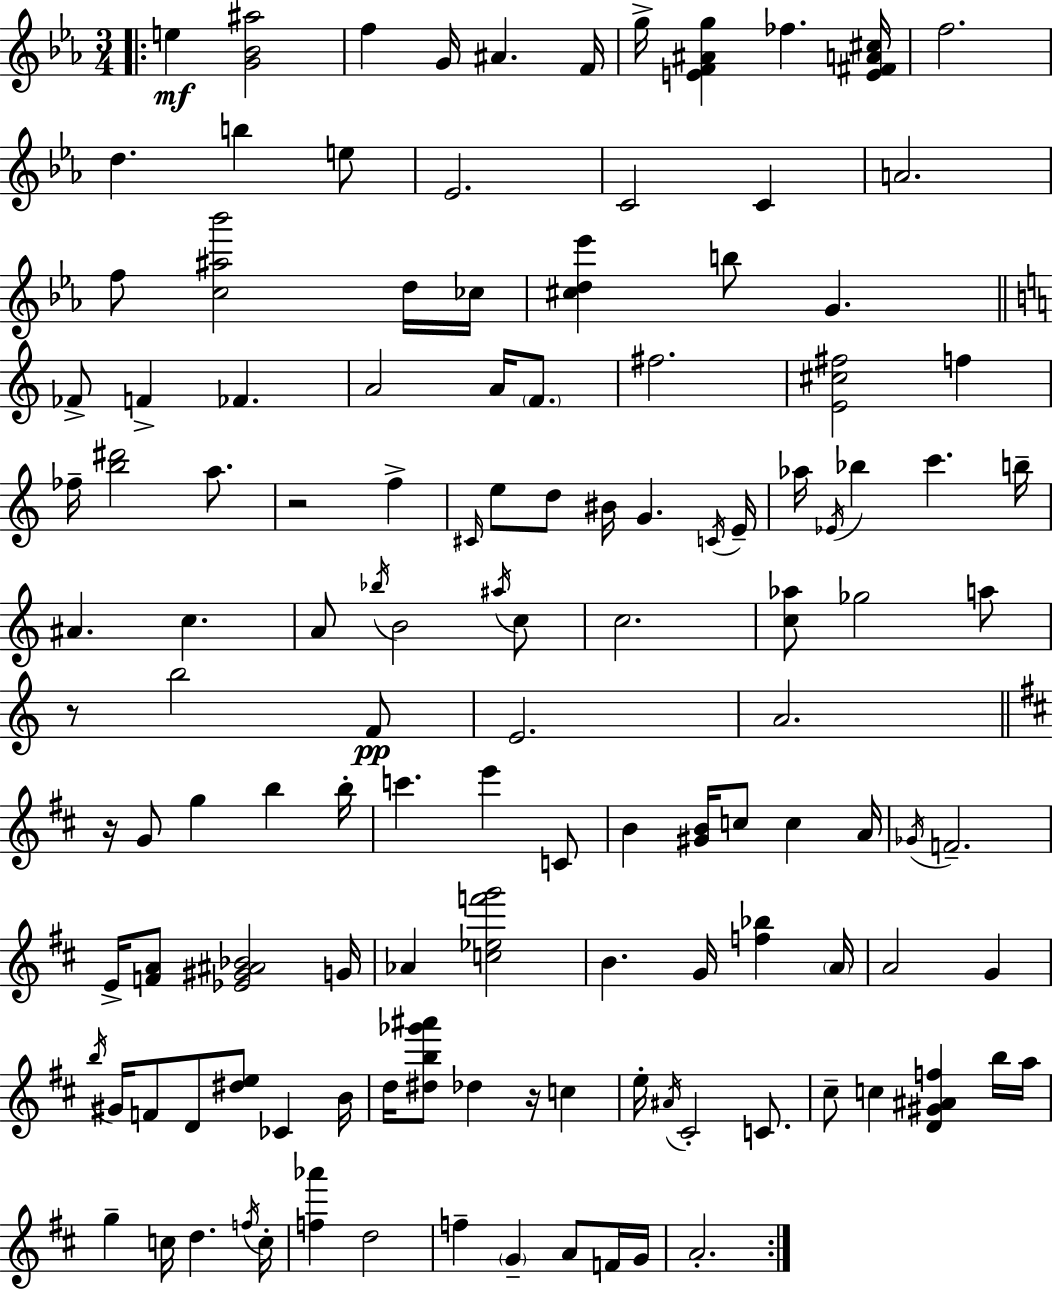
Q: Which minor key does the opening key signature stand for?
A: C minor